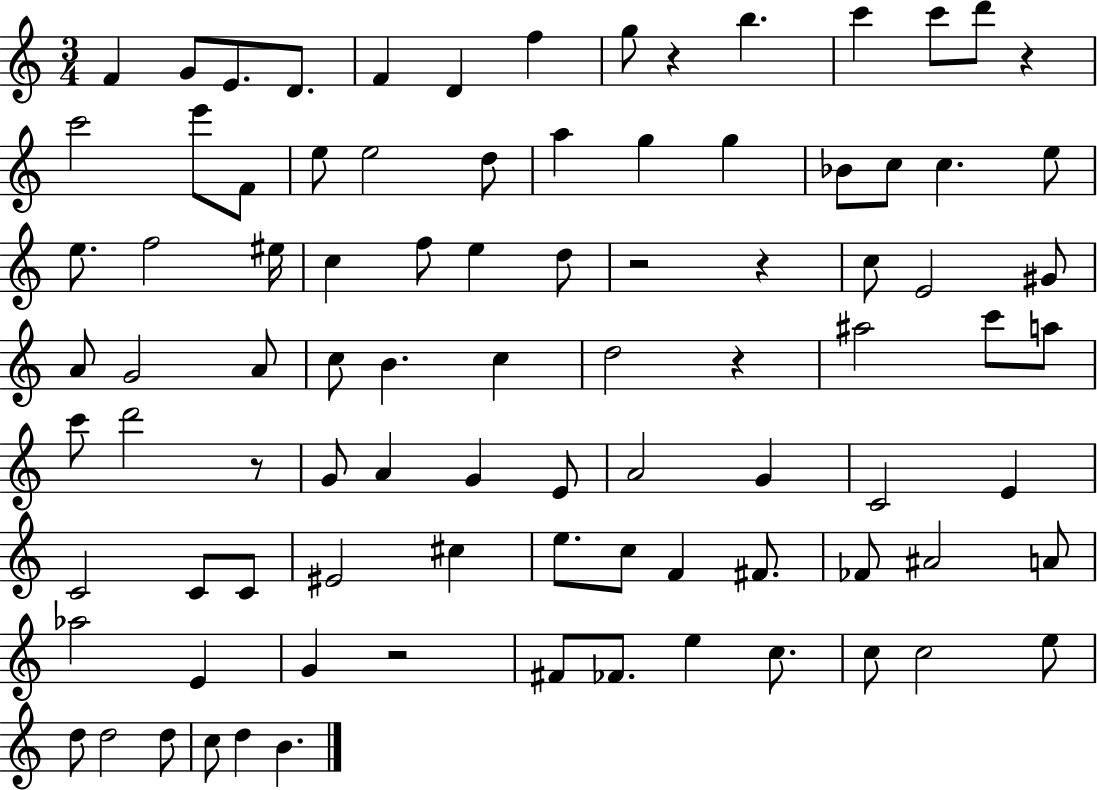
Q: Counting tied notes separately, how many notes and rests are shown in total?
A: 90